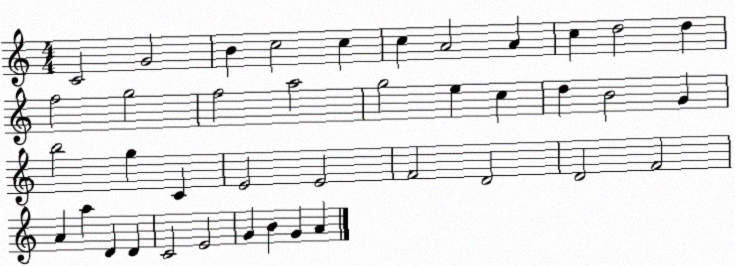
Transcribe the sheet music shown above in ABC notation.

X:1
T:
M:4/4
L:1/8
K:C
C4 G4 | B2 c4 c2 | c2 A4 A2 | c2 d4 d2 |
f4 g4 | f4 a4 | g4 e2 c2 | d2 B4 G2 |
b4 g2 C2 | E4 E4 | F4 D4 | D4 F4 |
A2 a2 D2 D2 | C4 E4 | G2 B2 G2 A2 |]